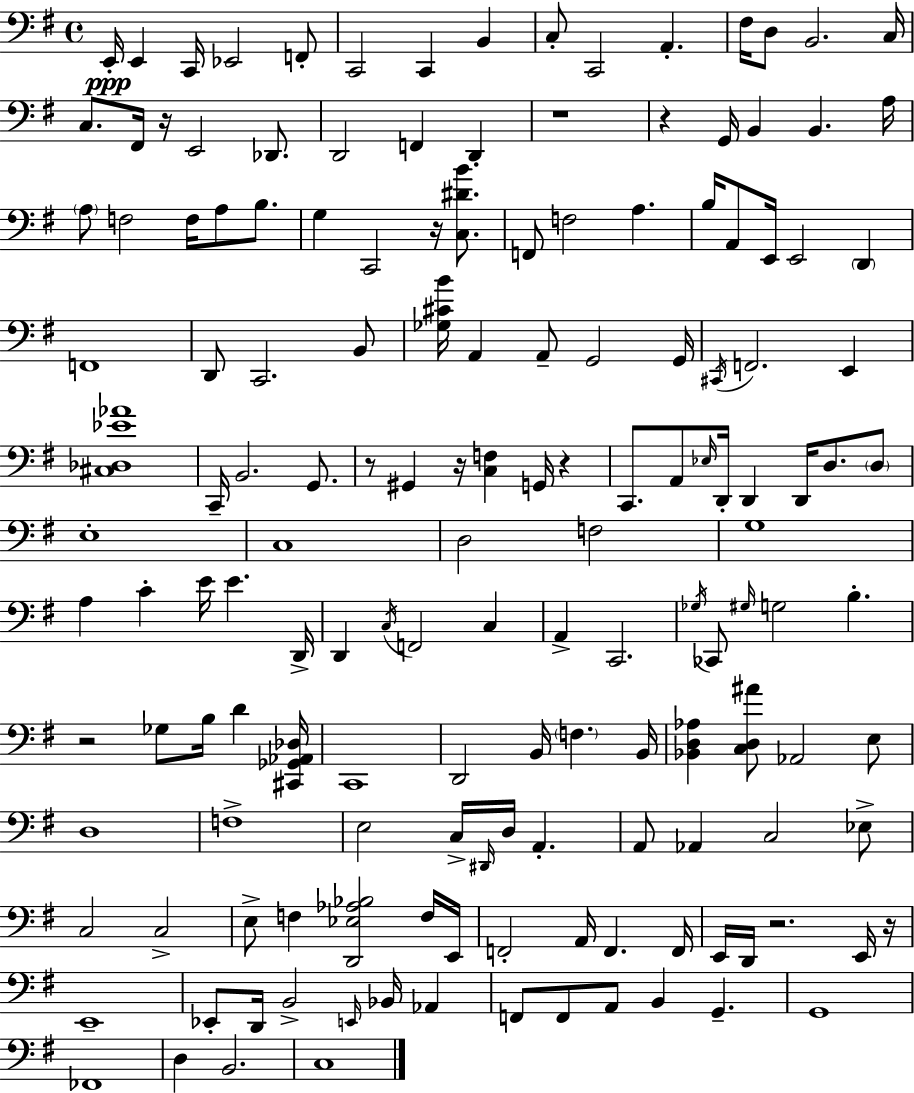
E2/s E2/q C2/s Eb2/h F2/e C2/h C2/q B2/q C3/e C2/h A2/q. F#3/s D3/e B2/h. C3/s C3/e. F#2/s R/s E2/h Db2/e. D2/h F2/q D2/q R/w R/q G2/s B2/q B2/q. A3/s A3/e F3/h F3/s A3/e B3/e. G3/q C2/h R/s [C3,D#4,B4]/e. F2/e F3/h A3/q. B3/s A2/e E2/s E2/h D2/q F2/w D2/e C2/h. B2/e [Gb3,C#4,B4]/s A2/q A2/e G2/h G2/s {C#2/s} F2/h. E2/q [C#3,Db3,Eb4,Ab4]/w C2/s B2/h. G2/e. R/e G#2/q R/s [C3,F3]/q G2/s R/q C2/e. A2/e {Eb3/s} D2/s D2/q D2/s D3/e. D3/e E3/w C3/w D3/h F3/h G3/w A3/q C4/q E4/s E4/q. D2/s D2/q {C3/s} F2/h C3/q A2/q C2/h. {Gb3/s} Cb2/e {G#3/s} G3/h B3/q. R/h Gb3/e B3/s D4/q [C#2,Gb2,Ab2,Db3]/s C2/w D2/h B2/s F3/q. B2/s [Bb2,D3,Ab3]/q [C3,D3,A#4]/e Ab2/h E3/e D3/w F3/w E3/h C3/s {D#2/s} D3/s A2/q. A2/e Ab2/q C3/h Eb3/e C3/h C3/h E3/e F3/q [D2,Eb3,Ab3,Bb3]/h F3/s E2/s F2/h A2/s F2/q. F2/s E2/s D2/s R/h. E2/s R/s E2/w Eb2/e D2/s B2/h {E2/s} Bb2/s Ab2/q F2/e F2/e A2/e B2/q G2/q. G2/w Fb2/w D3/q B2/h. C3/w